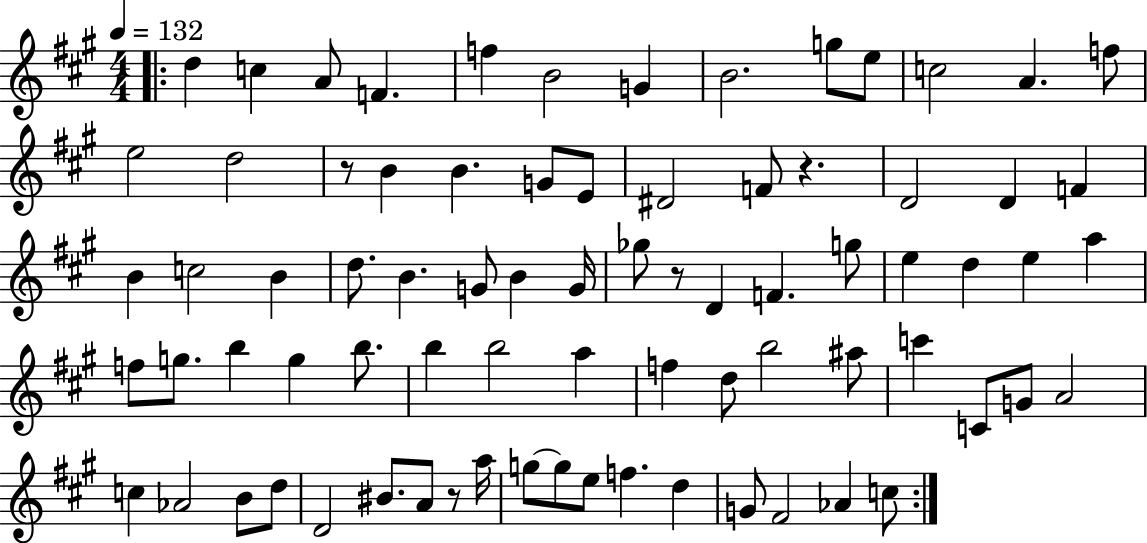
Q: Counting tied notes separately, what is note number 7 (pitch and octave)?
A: G4